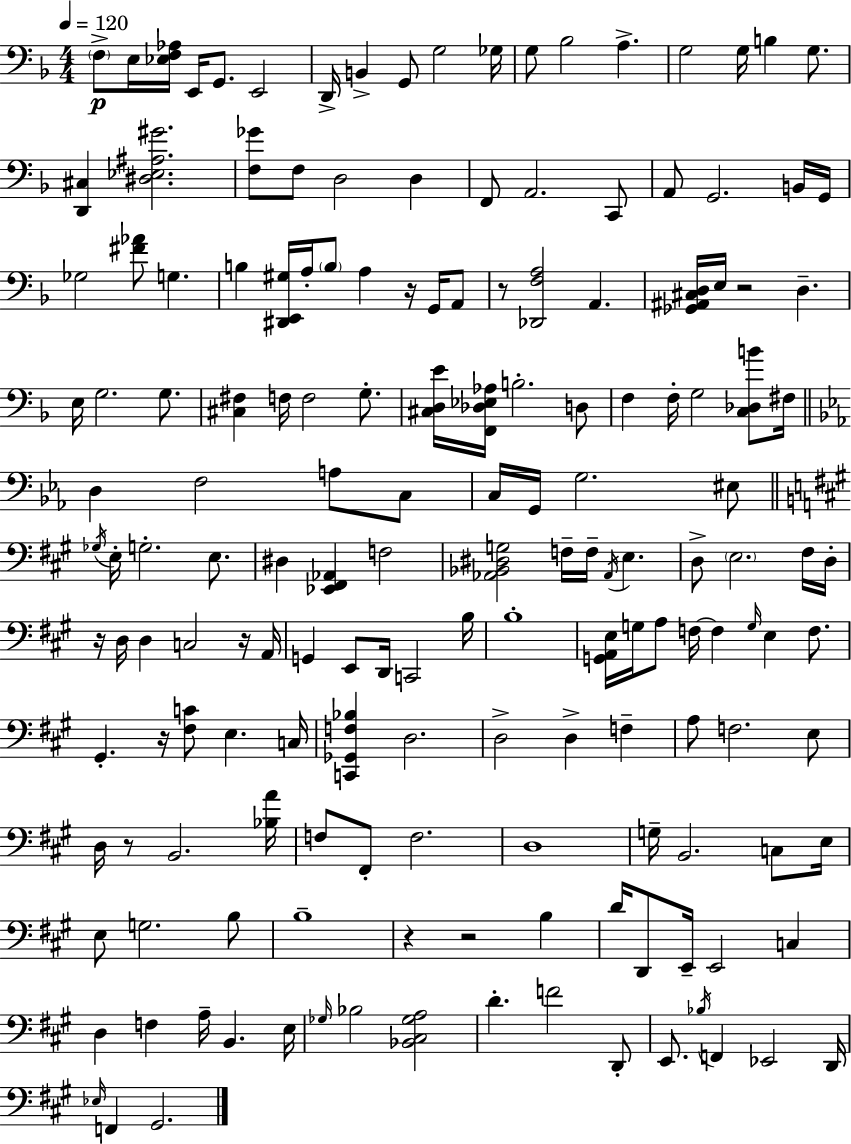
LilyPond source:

{
  \clef bass
  \numericTimeSignature
  \time 4/4
  \key f \major
  \tempo 4 = 120
  \parenthesize f8->\p e16 <ees f aes>16 e,16 g,8. e,2 | d,16-> b,4-> g,8 g2 ges16 | g8 bes2 a4.-> | g2 g16 b4 g8. | \break <d, cis>4 <dis ees ais gis'>2. | <f ges'>8 f8 d2 d4 | f,8 a,2. c,8 | a,8 g,2. b,16 g,16 | \break ges2 <fis' aes'>8 g4. | b4 <dis, e, gis>16 a16-. \parenthesize b8 a4 r16 g,16 a,8 | r8 <des, f a>2 a,4. | <ges, ais, cis d>16 e16 r2 d4.-- | \break e16 g2. g8. | <cis fis>4 f16 f2 g8.-. | <cis d e'>16 <f, des ees aes>16 b2.-. d8 | f4 f16-. g2 <c des b'>8 fis16 | \break \bar "||" \break \key ees \major d4 f2 a8 c8 | c16 g,16 g2. eis8 | \bar "||" \break \key a \major \acciaccatura { ges16 } e16-. g2.-. e8. | dis4 <ees, fis, aes,>4 f2 | <aes, bes, dis g>2 f16-- f16-- \acciaccatura { aes,16 } e4. | d8-> \parenthesize e2. fis16 d16-. | \break r16 d16 d4 c2 r16 a,16 | g,4 e,8 d,16 c,2 b16 | b1-. | <g, a, e>16 g16 a8 f16~ f4 \grace { g16 } e4 f8. | \break gis,4.-. r16 <fis c'>8 e4. c16 | <c, ges, f bes>4 d2. | d2-> d4-> f4-- | a8 f2. e8 | \break d16 r8 b,2. <bes a'>16 | f8 fis,8-. f2. | d1 | g16-- b,2. c8 e16 | \break e8 g2. b8 | b1-- | r4 r2 b4 | d'16 d,8 e,16-- e,2 c4 | \break d4 f4 a16-- b,4. e16 | \grace { ges16 } bes2 <bes, cis ges a>2 | d'4.-. f'2 d,8-. | e,8. \acciaccatura { bes16 } f,4 ees,2 d,16 | \break \grace { ees16 } f,4 gis,2. | \bar "|."
}